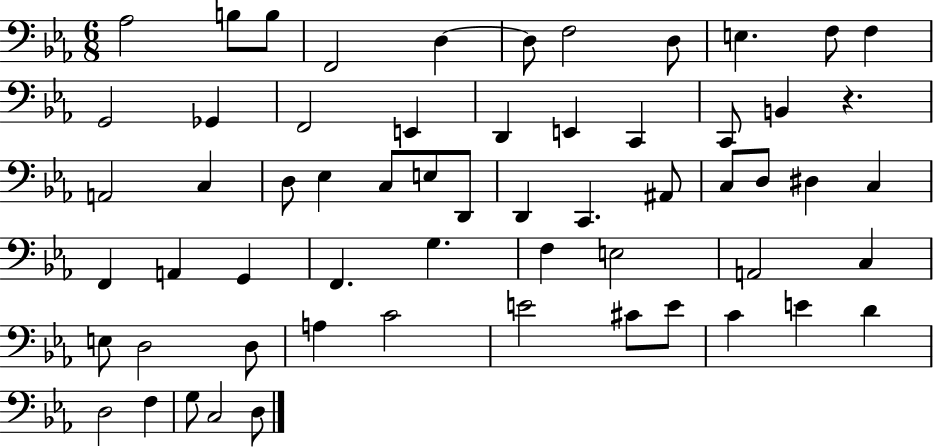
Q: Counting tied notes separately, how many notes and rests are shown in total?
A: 60